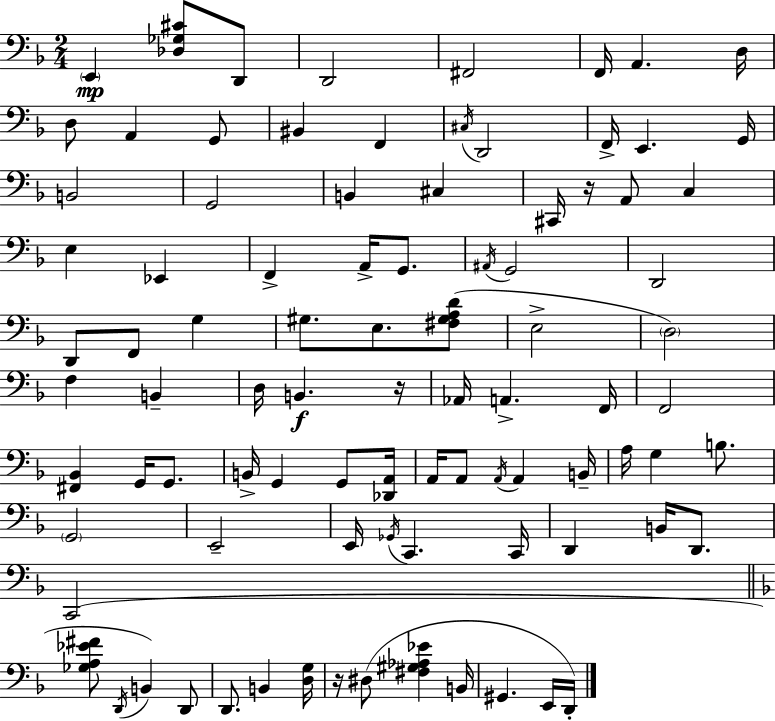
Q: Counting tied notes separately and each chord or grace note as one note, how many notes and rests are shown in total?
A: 90